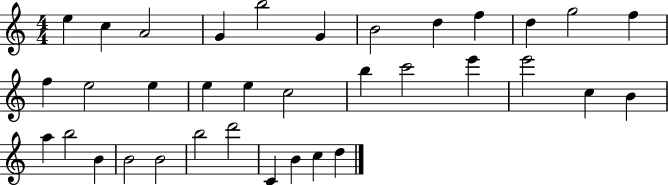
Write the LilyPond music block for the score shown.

{
  \clef treble
  \numericTimeSignature
  \time 4/4
  \key c \major
  e''4 c''4 a'2 | g'4 b''2 g'4 | b'2 d''4 f''4 | d''4 g''2 f''4 | \break f''4 e''2 e''4 | e''4 e''4 c''2 | b''4 c'''2 e'''4 | e'''2 c''4 b'4 | \break a''4 b''2 b'4 | b'2 b'2 | b''2 d'''2 | c'4 b'4 c''4 d''4 | \break \bar "|."
}